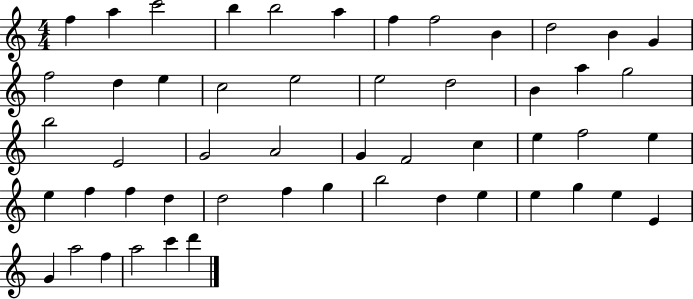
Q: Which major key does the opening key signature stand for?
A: C major